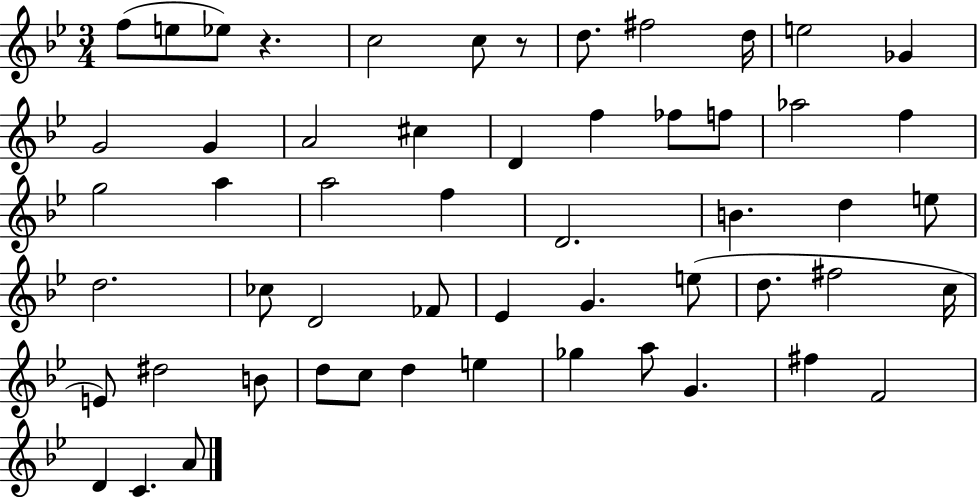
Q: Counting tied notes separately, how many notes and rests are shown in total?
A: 55